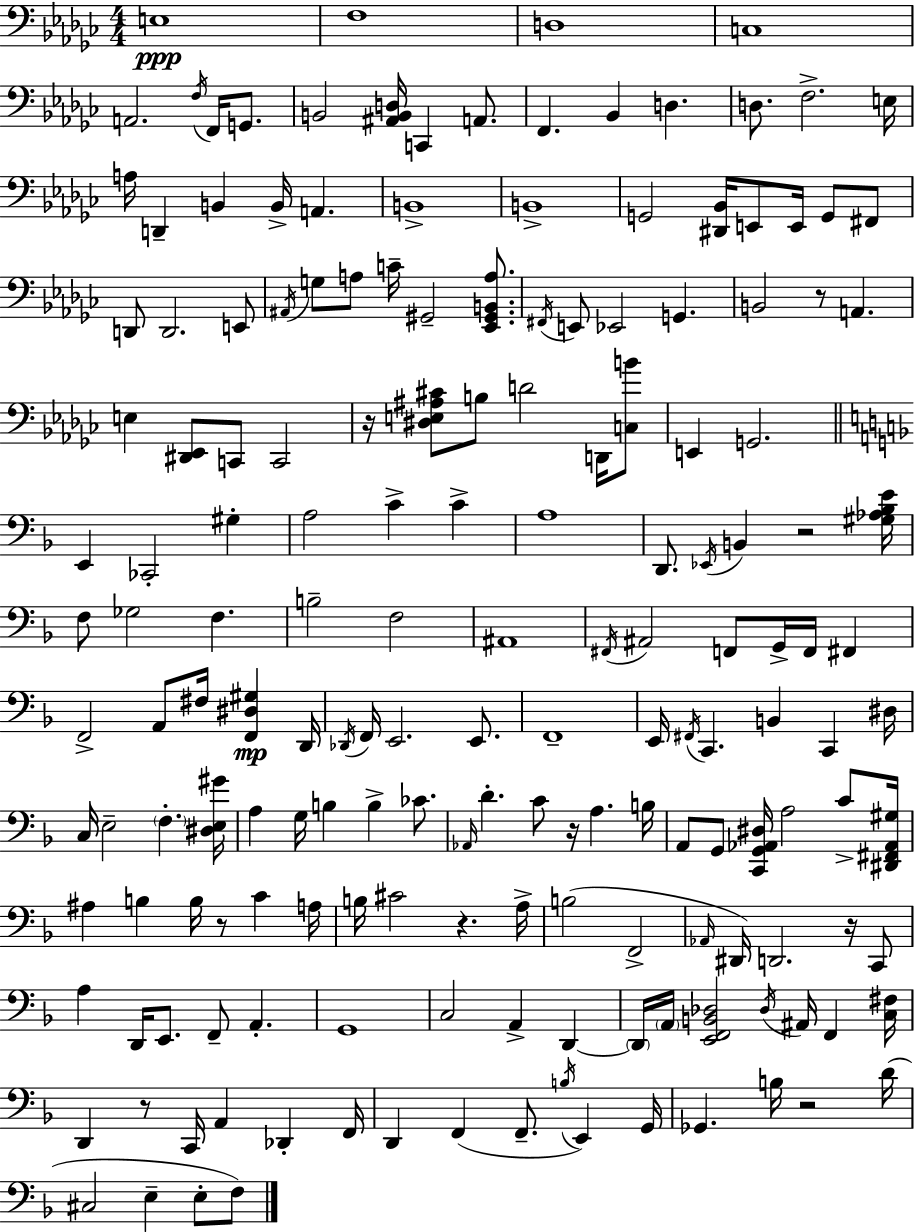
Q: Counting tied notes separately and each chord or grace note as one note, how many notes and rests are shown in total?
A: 173